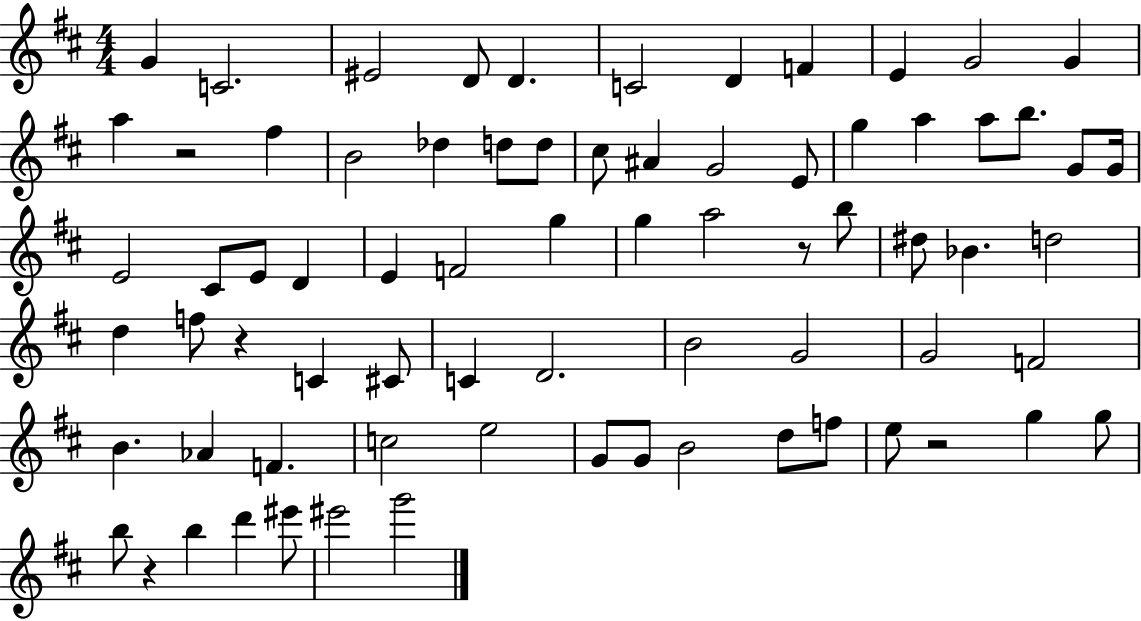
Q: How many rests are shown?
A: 5